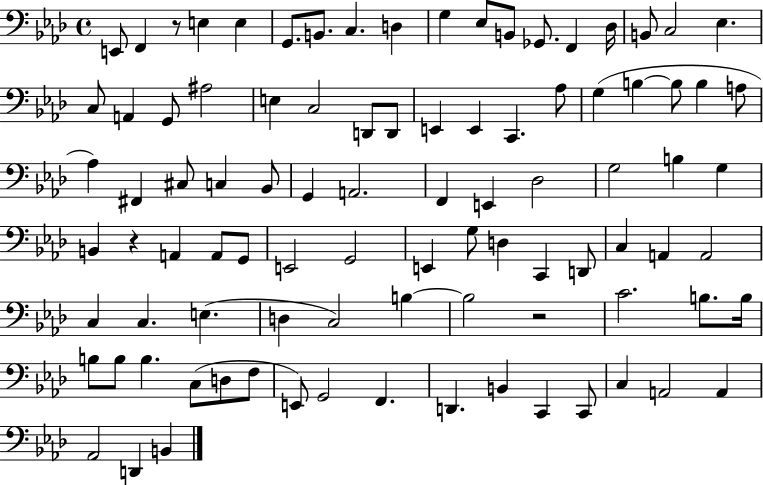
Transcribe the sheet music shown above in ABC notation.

X:1
T:
M:C
L:1/8
K:Ab clef=bass
=E,, F,,2 z =E,2 =E,2 | G,,3/2 =B,,3/2 C,3 =D,2 | G,2 E, =B,, _G,,3/2 F,,2 D,/2 | =B,, C,4 E,3 |
C, =A,,2 G,, ^A,4 | =E,2 C,4 =D,, =D,, | =E,,2 =E,,2 C,,3 A, | (G,2 =B,2- =B, =B,2 =A, |
A,2) ^F,,2 ^C, =C,2 B,, | G,,2 =A,,6 | F,,2 =E,,2 D,4 | G,4 =B,2 G,2 |
=B,,2 z2 =A,,2 =A,, G,, | =E,,4 G,,4 | =E,,2 G, =D,2 C,,2 =D,, | C,2 =A,,2 =A,,4 |
C,2 C,3 (=E,3 | =D,2 C,4) =B,2- | =B,4 z4 | C6 =B,3/2 =B,/2 |
=B, =B, =B,3 (C, =D, F, | =E,,) G,,4 F,,3 | =D,,3 =B,,2 C,,2 C,, | C,2 =A,,4 =A,,2 |
A,,4 =D,,2 =B,,2 |]